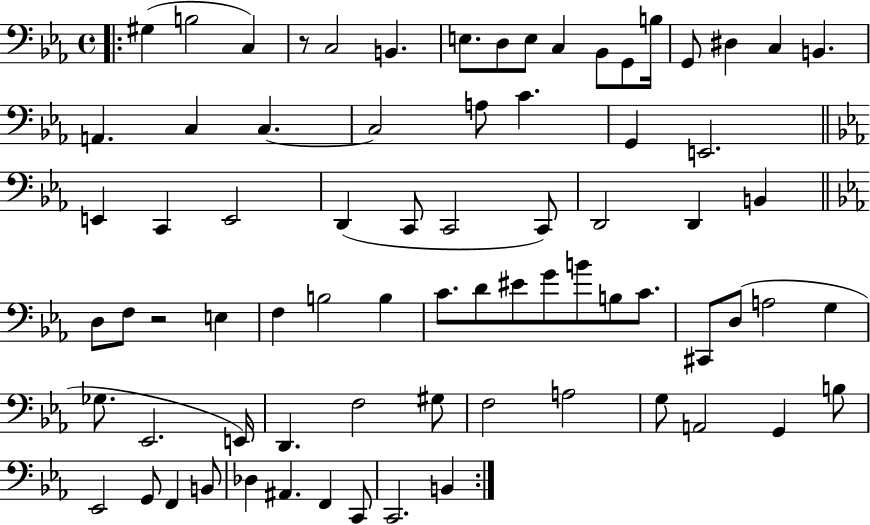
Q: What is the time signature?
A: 4/4